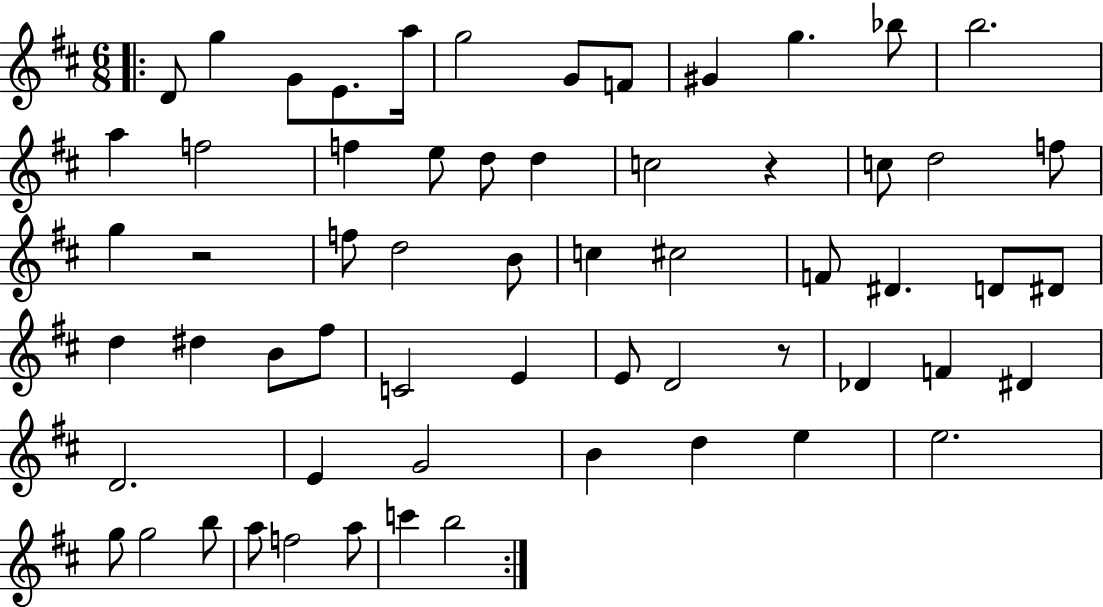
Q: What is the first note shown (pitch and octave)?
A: D4